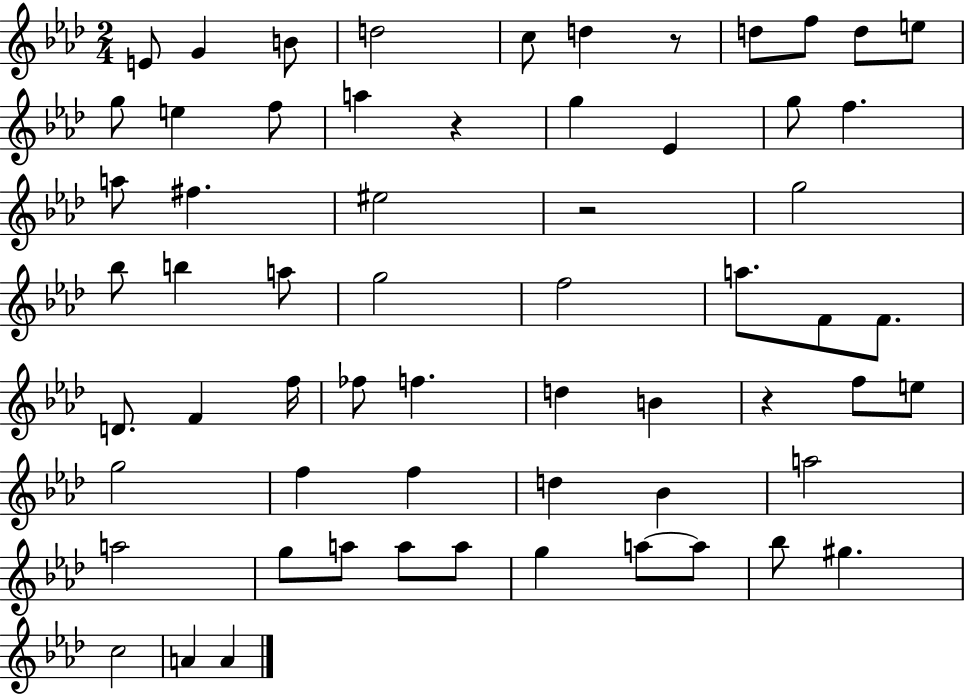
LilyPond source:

{
  \clef treble
  \numericTimeSignature
  \time 2/4
  \key aes \major
  e'8 g'4 b'8 | d''2 | c''8 d''4 r8 | d''8 f''8 d''8 e''8 | \break g''8 e''4 f''8 | a''4 r4 | g''4 ees'4 | g''8 f''4. | \break a''8 fis''4. | eis''2 | r2 | g''2 | \break bes''8 b''4 a''8 | g''2 | f''2 | a''8. f'8 f'8. | \break d'8. f'4 f''16 | fes''8 f''4. | d''4 b'4 | r4 f''8 e''8 | \break g''2 | f''4 f''4 | d''4 bes'4 | a''2 | \break a''2 | g''8 a''8 a''8 a''8 | g''4 a''8~ a''8 | bes''8 gis''4. | \break c''2 | a'4 a'4 | \bar "|."
}